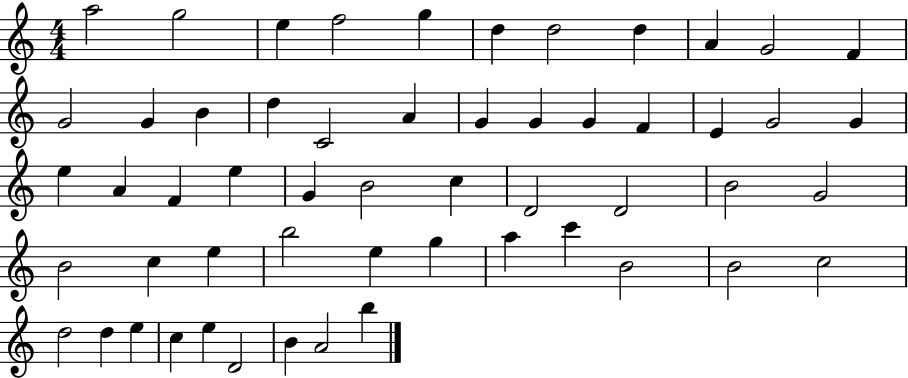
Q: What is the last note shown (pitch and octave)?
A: B5